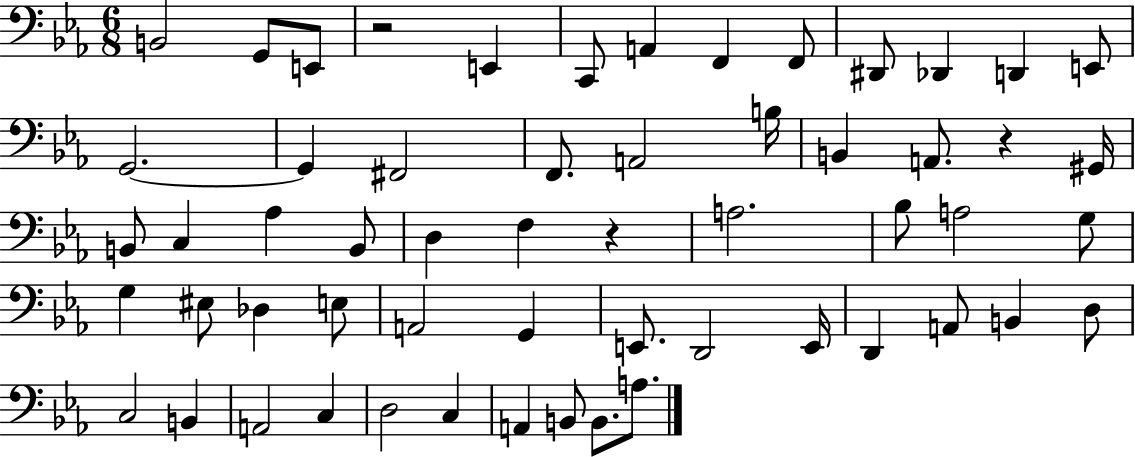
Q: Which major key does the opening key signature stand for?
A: Eb major